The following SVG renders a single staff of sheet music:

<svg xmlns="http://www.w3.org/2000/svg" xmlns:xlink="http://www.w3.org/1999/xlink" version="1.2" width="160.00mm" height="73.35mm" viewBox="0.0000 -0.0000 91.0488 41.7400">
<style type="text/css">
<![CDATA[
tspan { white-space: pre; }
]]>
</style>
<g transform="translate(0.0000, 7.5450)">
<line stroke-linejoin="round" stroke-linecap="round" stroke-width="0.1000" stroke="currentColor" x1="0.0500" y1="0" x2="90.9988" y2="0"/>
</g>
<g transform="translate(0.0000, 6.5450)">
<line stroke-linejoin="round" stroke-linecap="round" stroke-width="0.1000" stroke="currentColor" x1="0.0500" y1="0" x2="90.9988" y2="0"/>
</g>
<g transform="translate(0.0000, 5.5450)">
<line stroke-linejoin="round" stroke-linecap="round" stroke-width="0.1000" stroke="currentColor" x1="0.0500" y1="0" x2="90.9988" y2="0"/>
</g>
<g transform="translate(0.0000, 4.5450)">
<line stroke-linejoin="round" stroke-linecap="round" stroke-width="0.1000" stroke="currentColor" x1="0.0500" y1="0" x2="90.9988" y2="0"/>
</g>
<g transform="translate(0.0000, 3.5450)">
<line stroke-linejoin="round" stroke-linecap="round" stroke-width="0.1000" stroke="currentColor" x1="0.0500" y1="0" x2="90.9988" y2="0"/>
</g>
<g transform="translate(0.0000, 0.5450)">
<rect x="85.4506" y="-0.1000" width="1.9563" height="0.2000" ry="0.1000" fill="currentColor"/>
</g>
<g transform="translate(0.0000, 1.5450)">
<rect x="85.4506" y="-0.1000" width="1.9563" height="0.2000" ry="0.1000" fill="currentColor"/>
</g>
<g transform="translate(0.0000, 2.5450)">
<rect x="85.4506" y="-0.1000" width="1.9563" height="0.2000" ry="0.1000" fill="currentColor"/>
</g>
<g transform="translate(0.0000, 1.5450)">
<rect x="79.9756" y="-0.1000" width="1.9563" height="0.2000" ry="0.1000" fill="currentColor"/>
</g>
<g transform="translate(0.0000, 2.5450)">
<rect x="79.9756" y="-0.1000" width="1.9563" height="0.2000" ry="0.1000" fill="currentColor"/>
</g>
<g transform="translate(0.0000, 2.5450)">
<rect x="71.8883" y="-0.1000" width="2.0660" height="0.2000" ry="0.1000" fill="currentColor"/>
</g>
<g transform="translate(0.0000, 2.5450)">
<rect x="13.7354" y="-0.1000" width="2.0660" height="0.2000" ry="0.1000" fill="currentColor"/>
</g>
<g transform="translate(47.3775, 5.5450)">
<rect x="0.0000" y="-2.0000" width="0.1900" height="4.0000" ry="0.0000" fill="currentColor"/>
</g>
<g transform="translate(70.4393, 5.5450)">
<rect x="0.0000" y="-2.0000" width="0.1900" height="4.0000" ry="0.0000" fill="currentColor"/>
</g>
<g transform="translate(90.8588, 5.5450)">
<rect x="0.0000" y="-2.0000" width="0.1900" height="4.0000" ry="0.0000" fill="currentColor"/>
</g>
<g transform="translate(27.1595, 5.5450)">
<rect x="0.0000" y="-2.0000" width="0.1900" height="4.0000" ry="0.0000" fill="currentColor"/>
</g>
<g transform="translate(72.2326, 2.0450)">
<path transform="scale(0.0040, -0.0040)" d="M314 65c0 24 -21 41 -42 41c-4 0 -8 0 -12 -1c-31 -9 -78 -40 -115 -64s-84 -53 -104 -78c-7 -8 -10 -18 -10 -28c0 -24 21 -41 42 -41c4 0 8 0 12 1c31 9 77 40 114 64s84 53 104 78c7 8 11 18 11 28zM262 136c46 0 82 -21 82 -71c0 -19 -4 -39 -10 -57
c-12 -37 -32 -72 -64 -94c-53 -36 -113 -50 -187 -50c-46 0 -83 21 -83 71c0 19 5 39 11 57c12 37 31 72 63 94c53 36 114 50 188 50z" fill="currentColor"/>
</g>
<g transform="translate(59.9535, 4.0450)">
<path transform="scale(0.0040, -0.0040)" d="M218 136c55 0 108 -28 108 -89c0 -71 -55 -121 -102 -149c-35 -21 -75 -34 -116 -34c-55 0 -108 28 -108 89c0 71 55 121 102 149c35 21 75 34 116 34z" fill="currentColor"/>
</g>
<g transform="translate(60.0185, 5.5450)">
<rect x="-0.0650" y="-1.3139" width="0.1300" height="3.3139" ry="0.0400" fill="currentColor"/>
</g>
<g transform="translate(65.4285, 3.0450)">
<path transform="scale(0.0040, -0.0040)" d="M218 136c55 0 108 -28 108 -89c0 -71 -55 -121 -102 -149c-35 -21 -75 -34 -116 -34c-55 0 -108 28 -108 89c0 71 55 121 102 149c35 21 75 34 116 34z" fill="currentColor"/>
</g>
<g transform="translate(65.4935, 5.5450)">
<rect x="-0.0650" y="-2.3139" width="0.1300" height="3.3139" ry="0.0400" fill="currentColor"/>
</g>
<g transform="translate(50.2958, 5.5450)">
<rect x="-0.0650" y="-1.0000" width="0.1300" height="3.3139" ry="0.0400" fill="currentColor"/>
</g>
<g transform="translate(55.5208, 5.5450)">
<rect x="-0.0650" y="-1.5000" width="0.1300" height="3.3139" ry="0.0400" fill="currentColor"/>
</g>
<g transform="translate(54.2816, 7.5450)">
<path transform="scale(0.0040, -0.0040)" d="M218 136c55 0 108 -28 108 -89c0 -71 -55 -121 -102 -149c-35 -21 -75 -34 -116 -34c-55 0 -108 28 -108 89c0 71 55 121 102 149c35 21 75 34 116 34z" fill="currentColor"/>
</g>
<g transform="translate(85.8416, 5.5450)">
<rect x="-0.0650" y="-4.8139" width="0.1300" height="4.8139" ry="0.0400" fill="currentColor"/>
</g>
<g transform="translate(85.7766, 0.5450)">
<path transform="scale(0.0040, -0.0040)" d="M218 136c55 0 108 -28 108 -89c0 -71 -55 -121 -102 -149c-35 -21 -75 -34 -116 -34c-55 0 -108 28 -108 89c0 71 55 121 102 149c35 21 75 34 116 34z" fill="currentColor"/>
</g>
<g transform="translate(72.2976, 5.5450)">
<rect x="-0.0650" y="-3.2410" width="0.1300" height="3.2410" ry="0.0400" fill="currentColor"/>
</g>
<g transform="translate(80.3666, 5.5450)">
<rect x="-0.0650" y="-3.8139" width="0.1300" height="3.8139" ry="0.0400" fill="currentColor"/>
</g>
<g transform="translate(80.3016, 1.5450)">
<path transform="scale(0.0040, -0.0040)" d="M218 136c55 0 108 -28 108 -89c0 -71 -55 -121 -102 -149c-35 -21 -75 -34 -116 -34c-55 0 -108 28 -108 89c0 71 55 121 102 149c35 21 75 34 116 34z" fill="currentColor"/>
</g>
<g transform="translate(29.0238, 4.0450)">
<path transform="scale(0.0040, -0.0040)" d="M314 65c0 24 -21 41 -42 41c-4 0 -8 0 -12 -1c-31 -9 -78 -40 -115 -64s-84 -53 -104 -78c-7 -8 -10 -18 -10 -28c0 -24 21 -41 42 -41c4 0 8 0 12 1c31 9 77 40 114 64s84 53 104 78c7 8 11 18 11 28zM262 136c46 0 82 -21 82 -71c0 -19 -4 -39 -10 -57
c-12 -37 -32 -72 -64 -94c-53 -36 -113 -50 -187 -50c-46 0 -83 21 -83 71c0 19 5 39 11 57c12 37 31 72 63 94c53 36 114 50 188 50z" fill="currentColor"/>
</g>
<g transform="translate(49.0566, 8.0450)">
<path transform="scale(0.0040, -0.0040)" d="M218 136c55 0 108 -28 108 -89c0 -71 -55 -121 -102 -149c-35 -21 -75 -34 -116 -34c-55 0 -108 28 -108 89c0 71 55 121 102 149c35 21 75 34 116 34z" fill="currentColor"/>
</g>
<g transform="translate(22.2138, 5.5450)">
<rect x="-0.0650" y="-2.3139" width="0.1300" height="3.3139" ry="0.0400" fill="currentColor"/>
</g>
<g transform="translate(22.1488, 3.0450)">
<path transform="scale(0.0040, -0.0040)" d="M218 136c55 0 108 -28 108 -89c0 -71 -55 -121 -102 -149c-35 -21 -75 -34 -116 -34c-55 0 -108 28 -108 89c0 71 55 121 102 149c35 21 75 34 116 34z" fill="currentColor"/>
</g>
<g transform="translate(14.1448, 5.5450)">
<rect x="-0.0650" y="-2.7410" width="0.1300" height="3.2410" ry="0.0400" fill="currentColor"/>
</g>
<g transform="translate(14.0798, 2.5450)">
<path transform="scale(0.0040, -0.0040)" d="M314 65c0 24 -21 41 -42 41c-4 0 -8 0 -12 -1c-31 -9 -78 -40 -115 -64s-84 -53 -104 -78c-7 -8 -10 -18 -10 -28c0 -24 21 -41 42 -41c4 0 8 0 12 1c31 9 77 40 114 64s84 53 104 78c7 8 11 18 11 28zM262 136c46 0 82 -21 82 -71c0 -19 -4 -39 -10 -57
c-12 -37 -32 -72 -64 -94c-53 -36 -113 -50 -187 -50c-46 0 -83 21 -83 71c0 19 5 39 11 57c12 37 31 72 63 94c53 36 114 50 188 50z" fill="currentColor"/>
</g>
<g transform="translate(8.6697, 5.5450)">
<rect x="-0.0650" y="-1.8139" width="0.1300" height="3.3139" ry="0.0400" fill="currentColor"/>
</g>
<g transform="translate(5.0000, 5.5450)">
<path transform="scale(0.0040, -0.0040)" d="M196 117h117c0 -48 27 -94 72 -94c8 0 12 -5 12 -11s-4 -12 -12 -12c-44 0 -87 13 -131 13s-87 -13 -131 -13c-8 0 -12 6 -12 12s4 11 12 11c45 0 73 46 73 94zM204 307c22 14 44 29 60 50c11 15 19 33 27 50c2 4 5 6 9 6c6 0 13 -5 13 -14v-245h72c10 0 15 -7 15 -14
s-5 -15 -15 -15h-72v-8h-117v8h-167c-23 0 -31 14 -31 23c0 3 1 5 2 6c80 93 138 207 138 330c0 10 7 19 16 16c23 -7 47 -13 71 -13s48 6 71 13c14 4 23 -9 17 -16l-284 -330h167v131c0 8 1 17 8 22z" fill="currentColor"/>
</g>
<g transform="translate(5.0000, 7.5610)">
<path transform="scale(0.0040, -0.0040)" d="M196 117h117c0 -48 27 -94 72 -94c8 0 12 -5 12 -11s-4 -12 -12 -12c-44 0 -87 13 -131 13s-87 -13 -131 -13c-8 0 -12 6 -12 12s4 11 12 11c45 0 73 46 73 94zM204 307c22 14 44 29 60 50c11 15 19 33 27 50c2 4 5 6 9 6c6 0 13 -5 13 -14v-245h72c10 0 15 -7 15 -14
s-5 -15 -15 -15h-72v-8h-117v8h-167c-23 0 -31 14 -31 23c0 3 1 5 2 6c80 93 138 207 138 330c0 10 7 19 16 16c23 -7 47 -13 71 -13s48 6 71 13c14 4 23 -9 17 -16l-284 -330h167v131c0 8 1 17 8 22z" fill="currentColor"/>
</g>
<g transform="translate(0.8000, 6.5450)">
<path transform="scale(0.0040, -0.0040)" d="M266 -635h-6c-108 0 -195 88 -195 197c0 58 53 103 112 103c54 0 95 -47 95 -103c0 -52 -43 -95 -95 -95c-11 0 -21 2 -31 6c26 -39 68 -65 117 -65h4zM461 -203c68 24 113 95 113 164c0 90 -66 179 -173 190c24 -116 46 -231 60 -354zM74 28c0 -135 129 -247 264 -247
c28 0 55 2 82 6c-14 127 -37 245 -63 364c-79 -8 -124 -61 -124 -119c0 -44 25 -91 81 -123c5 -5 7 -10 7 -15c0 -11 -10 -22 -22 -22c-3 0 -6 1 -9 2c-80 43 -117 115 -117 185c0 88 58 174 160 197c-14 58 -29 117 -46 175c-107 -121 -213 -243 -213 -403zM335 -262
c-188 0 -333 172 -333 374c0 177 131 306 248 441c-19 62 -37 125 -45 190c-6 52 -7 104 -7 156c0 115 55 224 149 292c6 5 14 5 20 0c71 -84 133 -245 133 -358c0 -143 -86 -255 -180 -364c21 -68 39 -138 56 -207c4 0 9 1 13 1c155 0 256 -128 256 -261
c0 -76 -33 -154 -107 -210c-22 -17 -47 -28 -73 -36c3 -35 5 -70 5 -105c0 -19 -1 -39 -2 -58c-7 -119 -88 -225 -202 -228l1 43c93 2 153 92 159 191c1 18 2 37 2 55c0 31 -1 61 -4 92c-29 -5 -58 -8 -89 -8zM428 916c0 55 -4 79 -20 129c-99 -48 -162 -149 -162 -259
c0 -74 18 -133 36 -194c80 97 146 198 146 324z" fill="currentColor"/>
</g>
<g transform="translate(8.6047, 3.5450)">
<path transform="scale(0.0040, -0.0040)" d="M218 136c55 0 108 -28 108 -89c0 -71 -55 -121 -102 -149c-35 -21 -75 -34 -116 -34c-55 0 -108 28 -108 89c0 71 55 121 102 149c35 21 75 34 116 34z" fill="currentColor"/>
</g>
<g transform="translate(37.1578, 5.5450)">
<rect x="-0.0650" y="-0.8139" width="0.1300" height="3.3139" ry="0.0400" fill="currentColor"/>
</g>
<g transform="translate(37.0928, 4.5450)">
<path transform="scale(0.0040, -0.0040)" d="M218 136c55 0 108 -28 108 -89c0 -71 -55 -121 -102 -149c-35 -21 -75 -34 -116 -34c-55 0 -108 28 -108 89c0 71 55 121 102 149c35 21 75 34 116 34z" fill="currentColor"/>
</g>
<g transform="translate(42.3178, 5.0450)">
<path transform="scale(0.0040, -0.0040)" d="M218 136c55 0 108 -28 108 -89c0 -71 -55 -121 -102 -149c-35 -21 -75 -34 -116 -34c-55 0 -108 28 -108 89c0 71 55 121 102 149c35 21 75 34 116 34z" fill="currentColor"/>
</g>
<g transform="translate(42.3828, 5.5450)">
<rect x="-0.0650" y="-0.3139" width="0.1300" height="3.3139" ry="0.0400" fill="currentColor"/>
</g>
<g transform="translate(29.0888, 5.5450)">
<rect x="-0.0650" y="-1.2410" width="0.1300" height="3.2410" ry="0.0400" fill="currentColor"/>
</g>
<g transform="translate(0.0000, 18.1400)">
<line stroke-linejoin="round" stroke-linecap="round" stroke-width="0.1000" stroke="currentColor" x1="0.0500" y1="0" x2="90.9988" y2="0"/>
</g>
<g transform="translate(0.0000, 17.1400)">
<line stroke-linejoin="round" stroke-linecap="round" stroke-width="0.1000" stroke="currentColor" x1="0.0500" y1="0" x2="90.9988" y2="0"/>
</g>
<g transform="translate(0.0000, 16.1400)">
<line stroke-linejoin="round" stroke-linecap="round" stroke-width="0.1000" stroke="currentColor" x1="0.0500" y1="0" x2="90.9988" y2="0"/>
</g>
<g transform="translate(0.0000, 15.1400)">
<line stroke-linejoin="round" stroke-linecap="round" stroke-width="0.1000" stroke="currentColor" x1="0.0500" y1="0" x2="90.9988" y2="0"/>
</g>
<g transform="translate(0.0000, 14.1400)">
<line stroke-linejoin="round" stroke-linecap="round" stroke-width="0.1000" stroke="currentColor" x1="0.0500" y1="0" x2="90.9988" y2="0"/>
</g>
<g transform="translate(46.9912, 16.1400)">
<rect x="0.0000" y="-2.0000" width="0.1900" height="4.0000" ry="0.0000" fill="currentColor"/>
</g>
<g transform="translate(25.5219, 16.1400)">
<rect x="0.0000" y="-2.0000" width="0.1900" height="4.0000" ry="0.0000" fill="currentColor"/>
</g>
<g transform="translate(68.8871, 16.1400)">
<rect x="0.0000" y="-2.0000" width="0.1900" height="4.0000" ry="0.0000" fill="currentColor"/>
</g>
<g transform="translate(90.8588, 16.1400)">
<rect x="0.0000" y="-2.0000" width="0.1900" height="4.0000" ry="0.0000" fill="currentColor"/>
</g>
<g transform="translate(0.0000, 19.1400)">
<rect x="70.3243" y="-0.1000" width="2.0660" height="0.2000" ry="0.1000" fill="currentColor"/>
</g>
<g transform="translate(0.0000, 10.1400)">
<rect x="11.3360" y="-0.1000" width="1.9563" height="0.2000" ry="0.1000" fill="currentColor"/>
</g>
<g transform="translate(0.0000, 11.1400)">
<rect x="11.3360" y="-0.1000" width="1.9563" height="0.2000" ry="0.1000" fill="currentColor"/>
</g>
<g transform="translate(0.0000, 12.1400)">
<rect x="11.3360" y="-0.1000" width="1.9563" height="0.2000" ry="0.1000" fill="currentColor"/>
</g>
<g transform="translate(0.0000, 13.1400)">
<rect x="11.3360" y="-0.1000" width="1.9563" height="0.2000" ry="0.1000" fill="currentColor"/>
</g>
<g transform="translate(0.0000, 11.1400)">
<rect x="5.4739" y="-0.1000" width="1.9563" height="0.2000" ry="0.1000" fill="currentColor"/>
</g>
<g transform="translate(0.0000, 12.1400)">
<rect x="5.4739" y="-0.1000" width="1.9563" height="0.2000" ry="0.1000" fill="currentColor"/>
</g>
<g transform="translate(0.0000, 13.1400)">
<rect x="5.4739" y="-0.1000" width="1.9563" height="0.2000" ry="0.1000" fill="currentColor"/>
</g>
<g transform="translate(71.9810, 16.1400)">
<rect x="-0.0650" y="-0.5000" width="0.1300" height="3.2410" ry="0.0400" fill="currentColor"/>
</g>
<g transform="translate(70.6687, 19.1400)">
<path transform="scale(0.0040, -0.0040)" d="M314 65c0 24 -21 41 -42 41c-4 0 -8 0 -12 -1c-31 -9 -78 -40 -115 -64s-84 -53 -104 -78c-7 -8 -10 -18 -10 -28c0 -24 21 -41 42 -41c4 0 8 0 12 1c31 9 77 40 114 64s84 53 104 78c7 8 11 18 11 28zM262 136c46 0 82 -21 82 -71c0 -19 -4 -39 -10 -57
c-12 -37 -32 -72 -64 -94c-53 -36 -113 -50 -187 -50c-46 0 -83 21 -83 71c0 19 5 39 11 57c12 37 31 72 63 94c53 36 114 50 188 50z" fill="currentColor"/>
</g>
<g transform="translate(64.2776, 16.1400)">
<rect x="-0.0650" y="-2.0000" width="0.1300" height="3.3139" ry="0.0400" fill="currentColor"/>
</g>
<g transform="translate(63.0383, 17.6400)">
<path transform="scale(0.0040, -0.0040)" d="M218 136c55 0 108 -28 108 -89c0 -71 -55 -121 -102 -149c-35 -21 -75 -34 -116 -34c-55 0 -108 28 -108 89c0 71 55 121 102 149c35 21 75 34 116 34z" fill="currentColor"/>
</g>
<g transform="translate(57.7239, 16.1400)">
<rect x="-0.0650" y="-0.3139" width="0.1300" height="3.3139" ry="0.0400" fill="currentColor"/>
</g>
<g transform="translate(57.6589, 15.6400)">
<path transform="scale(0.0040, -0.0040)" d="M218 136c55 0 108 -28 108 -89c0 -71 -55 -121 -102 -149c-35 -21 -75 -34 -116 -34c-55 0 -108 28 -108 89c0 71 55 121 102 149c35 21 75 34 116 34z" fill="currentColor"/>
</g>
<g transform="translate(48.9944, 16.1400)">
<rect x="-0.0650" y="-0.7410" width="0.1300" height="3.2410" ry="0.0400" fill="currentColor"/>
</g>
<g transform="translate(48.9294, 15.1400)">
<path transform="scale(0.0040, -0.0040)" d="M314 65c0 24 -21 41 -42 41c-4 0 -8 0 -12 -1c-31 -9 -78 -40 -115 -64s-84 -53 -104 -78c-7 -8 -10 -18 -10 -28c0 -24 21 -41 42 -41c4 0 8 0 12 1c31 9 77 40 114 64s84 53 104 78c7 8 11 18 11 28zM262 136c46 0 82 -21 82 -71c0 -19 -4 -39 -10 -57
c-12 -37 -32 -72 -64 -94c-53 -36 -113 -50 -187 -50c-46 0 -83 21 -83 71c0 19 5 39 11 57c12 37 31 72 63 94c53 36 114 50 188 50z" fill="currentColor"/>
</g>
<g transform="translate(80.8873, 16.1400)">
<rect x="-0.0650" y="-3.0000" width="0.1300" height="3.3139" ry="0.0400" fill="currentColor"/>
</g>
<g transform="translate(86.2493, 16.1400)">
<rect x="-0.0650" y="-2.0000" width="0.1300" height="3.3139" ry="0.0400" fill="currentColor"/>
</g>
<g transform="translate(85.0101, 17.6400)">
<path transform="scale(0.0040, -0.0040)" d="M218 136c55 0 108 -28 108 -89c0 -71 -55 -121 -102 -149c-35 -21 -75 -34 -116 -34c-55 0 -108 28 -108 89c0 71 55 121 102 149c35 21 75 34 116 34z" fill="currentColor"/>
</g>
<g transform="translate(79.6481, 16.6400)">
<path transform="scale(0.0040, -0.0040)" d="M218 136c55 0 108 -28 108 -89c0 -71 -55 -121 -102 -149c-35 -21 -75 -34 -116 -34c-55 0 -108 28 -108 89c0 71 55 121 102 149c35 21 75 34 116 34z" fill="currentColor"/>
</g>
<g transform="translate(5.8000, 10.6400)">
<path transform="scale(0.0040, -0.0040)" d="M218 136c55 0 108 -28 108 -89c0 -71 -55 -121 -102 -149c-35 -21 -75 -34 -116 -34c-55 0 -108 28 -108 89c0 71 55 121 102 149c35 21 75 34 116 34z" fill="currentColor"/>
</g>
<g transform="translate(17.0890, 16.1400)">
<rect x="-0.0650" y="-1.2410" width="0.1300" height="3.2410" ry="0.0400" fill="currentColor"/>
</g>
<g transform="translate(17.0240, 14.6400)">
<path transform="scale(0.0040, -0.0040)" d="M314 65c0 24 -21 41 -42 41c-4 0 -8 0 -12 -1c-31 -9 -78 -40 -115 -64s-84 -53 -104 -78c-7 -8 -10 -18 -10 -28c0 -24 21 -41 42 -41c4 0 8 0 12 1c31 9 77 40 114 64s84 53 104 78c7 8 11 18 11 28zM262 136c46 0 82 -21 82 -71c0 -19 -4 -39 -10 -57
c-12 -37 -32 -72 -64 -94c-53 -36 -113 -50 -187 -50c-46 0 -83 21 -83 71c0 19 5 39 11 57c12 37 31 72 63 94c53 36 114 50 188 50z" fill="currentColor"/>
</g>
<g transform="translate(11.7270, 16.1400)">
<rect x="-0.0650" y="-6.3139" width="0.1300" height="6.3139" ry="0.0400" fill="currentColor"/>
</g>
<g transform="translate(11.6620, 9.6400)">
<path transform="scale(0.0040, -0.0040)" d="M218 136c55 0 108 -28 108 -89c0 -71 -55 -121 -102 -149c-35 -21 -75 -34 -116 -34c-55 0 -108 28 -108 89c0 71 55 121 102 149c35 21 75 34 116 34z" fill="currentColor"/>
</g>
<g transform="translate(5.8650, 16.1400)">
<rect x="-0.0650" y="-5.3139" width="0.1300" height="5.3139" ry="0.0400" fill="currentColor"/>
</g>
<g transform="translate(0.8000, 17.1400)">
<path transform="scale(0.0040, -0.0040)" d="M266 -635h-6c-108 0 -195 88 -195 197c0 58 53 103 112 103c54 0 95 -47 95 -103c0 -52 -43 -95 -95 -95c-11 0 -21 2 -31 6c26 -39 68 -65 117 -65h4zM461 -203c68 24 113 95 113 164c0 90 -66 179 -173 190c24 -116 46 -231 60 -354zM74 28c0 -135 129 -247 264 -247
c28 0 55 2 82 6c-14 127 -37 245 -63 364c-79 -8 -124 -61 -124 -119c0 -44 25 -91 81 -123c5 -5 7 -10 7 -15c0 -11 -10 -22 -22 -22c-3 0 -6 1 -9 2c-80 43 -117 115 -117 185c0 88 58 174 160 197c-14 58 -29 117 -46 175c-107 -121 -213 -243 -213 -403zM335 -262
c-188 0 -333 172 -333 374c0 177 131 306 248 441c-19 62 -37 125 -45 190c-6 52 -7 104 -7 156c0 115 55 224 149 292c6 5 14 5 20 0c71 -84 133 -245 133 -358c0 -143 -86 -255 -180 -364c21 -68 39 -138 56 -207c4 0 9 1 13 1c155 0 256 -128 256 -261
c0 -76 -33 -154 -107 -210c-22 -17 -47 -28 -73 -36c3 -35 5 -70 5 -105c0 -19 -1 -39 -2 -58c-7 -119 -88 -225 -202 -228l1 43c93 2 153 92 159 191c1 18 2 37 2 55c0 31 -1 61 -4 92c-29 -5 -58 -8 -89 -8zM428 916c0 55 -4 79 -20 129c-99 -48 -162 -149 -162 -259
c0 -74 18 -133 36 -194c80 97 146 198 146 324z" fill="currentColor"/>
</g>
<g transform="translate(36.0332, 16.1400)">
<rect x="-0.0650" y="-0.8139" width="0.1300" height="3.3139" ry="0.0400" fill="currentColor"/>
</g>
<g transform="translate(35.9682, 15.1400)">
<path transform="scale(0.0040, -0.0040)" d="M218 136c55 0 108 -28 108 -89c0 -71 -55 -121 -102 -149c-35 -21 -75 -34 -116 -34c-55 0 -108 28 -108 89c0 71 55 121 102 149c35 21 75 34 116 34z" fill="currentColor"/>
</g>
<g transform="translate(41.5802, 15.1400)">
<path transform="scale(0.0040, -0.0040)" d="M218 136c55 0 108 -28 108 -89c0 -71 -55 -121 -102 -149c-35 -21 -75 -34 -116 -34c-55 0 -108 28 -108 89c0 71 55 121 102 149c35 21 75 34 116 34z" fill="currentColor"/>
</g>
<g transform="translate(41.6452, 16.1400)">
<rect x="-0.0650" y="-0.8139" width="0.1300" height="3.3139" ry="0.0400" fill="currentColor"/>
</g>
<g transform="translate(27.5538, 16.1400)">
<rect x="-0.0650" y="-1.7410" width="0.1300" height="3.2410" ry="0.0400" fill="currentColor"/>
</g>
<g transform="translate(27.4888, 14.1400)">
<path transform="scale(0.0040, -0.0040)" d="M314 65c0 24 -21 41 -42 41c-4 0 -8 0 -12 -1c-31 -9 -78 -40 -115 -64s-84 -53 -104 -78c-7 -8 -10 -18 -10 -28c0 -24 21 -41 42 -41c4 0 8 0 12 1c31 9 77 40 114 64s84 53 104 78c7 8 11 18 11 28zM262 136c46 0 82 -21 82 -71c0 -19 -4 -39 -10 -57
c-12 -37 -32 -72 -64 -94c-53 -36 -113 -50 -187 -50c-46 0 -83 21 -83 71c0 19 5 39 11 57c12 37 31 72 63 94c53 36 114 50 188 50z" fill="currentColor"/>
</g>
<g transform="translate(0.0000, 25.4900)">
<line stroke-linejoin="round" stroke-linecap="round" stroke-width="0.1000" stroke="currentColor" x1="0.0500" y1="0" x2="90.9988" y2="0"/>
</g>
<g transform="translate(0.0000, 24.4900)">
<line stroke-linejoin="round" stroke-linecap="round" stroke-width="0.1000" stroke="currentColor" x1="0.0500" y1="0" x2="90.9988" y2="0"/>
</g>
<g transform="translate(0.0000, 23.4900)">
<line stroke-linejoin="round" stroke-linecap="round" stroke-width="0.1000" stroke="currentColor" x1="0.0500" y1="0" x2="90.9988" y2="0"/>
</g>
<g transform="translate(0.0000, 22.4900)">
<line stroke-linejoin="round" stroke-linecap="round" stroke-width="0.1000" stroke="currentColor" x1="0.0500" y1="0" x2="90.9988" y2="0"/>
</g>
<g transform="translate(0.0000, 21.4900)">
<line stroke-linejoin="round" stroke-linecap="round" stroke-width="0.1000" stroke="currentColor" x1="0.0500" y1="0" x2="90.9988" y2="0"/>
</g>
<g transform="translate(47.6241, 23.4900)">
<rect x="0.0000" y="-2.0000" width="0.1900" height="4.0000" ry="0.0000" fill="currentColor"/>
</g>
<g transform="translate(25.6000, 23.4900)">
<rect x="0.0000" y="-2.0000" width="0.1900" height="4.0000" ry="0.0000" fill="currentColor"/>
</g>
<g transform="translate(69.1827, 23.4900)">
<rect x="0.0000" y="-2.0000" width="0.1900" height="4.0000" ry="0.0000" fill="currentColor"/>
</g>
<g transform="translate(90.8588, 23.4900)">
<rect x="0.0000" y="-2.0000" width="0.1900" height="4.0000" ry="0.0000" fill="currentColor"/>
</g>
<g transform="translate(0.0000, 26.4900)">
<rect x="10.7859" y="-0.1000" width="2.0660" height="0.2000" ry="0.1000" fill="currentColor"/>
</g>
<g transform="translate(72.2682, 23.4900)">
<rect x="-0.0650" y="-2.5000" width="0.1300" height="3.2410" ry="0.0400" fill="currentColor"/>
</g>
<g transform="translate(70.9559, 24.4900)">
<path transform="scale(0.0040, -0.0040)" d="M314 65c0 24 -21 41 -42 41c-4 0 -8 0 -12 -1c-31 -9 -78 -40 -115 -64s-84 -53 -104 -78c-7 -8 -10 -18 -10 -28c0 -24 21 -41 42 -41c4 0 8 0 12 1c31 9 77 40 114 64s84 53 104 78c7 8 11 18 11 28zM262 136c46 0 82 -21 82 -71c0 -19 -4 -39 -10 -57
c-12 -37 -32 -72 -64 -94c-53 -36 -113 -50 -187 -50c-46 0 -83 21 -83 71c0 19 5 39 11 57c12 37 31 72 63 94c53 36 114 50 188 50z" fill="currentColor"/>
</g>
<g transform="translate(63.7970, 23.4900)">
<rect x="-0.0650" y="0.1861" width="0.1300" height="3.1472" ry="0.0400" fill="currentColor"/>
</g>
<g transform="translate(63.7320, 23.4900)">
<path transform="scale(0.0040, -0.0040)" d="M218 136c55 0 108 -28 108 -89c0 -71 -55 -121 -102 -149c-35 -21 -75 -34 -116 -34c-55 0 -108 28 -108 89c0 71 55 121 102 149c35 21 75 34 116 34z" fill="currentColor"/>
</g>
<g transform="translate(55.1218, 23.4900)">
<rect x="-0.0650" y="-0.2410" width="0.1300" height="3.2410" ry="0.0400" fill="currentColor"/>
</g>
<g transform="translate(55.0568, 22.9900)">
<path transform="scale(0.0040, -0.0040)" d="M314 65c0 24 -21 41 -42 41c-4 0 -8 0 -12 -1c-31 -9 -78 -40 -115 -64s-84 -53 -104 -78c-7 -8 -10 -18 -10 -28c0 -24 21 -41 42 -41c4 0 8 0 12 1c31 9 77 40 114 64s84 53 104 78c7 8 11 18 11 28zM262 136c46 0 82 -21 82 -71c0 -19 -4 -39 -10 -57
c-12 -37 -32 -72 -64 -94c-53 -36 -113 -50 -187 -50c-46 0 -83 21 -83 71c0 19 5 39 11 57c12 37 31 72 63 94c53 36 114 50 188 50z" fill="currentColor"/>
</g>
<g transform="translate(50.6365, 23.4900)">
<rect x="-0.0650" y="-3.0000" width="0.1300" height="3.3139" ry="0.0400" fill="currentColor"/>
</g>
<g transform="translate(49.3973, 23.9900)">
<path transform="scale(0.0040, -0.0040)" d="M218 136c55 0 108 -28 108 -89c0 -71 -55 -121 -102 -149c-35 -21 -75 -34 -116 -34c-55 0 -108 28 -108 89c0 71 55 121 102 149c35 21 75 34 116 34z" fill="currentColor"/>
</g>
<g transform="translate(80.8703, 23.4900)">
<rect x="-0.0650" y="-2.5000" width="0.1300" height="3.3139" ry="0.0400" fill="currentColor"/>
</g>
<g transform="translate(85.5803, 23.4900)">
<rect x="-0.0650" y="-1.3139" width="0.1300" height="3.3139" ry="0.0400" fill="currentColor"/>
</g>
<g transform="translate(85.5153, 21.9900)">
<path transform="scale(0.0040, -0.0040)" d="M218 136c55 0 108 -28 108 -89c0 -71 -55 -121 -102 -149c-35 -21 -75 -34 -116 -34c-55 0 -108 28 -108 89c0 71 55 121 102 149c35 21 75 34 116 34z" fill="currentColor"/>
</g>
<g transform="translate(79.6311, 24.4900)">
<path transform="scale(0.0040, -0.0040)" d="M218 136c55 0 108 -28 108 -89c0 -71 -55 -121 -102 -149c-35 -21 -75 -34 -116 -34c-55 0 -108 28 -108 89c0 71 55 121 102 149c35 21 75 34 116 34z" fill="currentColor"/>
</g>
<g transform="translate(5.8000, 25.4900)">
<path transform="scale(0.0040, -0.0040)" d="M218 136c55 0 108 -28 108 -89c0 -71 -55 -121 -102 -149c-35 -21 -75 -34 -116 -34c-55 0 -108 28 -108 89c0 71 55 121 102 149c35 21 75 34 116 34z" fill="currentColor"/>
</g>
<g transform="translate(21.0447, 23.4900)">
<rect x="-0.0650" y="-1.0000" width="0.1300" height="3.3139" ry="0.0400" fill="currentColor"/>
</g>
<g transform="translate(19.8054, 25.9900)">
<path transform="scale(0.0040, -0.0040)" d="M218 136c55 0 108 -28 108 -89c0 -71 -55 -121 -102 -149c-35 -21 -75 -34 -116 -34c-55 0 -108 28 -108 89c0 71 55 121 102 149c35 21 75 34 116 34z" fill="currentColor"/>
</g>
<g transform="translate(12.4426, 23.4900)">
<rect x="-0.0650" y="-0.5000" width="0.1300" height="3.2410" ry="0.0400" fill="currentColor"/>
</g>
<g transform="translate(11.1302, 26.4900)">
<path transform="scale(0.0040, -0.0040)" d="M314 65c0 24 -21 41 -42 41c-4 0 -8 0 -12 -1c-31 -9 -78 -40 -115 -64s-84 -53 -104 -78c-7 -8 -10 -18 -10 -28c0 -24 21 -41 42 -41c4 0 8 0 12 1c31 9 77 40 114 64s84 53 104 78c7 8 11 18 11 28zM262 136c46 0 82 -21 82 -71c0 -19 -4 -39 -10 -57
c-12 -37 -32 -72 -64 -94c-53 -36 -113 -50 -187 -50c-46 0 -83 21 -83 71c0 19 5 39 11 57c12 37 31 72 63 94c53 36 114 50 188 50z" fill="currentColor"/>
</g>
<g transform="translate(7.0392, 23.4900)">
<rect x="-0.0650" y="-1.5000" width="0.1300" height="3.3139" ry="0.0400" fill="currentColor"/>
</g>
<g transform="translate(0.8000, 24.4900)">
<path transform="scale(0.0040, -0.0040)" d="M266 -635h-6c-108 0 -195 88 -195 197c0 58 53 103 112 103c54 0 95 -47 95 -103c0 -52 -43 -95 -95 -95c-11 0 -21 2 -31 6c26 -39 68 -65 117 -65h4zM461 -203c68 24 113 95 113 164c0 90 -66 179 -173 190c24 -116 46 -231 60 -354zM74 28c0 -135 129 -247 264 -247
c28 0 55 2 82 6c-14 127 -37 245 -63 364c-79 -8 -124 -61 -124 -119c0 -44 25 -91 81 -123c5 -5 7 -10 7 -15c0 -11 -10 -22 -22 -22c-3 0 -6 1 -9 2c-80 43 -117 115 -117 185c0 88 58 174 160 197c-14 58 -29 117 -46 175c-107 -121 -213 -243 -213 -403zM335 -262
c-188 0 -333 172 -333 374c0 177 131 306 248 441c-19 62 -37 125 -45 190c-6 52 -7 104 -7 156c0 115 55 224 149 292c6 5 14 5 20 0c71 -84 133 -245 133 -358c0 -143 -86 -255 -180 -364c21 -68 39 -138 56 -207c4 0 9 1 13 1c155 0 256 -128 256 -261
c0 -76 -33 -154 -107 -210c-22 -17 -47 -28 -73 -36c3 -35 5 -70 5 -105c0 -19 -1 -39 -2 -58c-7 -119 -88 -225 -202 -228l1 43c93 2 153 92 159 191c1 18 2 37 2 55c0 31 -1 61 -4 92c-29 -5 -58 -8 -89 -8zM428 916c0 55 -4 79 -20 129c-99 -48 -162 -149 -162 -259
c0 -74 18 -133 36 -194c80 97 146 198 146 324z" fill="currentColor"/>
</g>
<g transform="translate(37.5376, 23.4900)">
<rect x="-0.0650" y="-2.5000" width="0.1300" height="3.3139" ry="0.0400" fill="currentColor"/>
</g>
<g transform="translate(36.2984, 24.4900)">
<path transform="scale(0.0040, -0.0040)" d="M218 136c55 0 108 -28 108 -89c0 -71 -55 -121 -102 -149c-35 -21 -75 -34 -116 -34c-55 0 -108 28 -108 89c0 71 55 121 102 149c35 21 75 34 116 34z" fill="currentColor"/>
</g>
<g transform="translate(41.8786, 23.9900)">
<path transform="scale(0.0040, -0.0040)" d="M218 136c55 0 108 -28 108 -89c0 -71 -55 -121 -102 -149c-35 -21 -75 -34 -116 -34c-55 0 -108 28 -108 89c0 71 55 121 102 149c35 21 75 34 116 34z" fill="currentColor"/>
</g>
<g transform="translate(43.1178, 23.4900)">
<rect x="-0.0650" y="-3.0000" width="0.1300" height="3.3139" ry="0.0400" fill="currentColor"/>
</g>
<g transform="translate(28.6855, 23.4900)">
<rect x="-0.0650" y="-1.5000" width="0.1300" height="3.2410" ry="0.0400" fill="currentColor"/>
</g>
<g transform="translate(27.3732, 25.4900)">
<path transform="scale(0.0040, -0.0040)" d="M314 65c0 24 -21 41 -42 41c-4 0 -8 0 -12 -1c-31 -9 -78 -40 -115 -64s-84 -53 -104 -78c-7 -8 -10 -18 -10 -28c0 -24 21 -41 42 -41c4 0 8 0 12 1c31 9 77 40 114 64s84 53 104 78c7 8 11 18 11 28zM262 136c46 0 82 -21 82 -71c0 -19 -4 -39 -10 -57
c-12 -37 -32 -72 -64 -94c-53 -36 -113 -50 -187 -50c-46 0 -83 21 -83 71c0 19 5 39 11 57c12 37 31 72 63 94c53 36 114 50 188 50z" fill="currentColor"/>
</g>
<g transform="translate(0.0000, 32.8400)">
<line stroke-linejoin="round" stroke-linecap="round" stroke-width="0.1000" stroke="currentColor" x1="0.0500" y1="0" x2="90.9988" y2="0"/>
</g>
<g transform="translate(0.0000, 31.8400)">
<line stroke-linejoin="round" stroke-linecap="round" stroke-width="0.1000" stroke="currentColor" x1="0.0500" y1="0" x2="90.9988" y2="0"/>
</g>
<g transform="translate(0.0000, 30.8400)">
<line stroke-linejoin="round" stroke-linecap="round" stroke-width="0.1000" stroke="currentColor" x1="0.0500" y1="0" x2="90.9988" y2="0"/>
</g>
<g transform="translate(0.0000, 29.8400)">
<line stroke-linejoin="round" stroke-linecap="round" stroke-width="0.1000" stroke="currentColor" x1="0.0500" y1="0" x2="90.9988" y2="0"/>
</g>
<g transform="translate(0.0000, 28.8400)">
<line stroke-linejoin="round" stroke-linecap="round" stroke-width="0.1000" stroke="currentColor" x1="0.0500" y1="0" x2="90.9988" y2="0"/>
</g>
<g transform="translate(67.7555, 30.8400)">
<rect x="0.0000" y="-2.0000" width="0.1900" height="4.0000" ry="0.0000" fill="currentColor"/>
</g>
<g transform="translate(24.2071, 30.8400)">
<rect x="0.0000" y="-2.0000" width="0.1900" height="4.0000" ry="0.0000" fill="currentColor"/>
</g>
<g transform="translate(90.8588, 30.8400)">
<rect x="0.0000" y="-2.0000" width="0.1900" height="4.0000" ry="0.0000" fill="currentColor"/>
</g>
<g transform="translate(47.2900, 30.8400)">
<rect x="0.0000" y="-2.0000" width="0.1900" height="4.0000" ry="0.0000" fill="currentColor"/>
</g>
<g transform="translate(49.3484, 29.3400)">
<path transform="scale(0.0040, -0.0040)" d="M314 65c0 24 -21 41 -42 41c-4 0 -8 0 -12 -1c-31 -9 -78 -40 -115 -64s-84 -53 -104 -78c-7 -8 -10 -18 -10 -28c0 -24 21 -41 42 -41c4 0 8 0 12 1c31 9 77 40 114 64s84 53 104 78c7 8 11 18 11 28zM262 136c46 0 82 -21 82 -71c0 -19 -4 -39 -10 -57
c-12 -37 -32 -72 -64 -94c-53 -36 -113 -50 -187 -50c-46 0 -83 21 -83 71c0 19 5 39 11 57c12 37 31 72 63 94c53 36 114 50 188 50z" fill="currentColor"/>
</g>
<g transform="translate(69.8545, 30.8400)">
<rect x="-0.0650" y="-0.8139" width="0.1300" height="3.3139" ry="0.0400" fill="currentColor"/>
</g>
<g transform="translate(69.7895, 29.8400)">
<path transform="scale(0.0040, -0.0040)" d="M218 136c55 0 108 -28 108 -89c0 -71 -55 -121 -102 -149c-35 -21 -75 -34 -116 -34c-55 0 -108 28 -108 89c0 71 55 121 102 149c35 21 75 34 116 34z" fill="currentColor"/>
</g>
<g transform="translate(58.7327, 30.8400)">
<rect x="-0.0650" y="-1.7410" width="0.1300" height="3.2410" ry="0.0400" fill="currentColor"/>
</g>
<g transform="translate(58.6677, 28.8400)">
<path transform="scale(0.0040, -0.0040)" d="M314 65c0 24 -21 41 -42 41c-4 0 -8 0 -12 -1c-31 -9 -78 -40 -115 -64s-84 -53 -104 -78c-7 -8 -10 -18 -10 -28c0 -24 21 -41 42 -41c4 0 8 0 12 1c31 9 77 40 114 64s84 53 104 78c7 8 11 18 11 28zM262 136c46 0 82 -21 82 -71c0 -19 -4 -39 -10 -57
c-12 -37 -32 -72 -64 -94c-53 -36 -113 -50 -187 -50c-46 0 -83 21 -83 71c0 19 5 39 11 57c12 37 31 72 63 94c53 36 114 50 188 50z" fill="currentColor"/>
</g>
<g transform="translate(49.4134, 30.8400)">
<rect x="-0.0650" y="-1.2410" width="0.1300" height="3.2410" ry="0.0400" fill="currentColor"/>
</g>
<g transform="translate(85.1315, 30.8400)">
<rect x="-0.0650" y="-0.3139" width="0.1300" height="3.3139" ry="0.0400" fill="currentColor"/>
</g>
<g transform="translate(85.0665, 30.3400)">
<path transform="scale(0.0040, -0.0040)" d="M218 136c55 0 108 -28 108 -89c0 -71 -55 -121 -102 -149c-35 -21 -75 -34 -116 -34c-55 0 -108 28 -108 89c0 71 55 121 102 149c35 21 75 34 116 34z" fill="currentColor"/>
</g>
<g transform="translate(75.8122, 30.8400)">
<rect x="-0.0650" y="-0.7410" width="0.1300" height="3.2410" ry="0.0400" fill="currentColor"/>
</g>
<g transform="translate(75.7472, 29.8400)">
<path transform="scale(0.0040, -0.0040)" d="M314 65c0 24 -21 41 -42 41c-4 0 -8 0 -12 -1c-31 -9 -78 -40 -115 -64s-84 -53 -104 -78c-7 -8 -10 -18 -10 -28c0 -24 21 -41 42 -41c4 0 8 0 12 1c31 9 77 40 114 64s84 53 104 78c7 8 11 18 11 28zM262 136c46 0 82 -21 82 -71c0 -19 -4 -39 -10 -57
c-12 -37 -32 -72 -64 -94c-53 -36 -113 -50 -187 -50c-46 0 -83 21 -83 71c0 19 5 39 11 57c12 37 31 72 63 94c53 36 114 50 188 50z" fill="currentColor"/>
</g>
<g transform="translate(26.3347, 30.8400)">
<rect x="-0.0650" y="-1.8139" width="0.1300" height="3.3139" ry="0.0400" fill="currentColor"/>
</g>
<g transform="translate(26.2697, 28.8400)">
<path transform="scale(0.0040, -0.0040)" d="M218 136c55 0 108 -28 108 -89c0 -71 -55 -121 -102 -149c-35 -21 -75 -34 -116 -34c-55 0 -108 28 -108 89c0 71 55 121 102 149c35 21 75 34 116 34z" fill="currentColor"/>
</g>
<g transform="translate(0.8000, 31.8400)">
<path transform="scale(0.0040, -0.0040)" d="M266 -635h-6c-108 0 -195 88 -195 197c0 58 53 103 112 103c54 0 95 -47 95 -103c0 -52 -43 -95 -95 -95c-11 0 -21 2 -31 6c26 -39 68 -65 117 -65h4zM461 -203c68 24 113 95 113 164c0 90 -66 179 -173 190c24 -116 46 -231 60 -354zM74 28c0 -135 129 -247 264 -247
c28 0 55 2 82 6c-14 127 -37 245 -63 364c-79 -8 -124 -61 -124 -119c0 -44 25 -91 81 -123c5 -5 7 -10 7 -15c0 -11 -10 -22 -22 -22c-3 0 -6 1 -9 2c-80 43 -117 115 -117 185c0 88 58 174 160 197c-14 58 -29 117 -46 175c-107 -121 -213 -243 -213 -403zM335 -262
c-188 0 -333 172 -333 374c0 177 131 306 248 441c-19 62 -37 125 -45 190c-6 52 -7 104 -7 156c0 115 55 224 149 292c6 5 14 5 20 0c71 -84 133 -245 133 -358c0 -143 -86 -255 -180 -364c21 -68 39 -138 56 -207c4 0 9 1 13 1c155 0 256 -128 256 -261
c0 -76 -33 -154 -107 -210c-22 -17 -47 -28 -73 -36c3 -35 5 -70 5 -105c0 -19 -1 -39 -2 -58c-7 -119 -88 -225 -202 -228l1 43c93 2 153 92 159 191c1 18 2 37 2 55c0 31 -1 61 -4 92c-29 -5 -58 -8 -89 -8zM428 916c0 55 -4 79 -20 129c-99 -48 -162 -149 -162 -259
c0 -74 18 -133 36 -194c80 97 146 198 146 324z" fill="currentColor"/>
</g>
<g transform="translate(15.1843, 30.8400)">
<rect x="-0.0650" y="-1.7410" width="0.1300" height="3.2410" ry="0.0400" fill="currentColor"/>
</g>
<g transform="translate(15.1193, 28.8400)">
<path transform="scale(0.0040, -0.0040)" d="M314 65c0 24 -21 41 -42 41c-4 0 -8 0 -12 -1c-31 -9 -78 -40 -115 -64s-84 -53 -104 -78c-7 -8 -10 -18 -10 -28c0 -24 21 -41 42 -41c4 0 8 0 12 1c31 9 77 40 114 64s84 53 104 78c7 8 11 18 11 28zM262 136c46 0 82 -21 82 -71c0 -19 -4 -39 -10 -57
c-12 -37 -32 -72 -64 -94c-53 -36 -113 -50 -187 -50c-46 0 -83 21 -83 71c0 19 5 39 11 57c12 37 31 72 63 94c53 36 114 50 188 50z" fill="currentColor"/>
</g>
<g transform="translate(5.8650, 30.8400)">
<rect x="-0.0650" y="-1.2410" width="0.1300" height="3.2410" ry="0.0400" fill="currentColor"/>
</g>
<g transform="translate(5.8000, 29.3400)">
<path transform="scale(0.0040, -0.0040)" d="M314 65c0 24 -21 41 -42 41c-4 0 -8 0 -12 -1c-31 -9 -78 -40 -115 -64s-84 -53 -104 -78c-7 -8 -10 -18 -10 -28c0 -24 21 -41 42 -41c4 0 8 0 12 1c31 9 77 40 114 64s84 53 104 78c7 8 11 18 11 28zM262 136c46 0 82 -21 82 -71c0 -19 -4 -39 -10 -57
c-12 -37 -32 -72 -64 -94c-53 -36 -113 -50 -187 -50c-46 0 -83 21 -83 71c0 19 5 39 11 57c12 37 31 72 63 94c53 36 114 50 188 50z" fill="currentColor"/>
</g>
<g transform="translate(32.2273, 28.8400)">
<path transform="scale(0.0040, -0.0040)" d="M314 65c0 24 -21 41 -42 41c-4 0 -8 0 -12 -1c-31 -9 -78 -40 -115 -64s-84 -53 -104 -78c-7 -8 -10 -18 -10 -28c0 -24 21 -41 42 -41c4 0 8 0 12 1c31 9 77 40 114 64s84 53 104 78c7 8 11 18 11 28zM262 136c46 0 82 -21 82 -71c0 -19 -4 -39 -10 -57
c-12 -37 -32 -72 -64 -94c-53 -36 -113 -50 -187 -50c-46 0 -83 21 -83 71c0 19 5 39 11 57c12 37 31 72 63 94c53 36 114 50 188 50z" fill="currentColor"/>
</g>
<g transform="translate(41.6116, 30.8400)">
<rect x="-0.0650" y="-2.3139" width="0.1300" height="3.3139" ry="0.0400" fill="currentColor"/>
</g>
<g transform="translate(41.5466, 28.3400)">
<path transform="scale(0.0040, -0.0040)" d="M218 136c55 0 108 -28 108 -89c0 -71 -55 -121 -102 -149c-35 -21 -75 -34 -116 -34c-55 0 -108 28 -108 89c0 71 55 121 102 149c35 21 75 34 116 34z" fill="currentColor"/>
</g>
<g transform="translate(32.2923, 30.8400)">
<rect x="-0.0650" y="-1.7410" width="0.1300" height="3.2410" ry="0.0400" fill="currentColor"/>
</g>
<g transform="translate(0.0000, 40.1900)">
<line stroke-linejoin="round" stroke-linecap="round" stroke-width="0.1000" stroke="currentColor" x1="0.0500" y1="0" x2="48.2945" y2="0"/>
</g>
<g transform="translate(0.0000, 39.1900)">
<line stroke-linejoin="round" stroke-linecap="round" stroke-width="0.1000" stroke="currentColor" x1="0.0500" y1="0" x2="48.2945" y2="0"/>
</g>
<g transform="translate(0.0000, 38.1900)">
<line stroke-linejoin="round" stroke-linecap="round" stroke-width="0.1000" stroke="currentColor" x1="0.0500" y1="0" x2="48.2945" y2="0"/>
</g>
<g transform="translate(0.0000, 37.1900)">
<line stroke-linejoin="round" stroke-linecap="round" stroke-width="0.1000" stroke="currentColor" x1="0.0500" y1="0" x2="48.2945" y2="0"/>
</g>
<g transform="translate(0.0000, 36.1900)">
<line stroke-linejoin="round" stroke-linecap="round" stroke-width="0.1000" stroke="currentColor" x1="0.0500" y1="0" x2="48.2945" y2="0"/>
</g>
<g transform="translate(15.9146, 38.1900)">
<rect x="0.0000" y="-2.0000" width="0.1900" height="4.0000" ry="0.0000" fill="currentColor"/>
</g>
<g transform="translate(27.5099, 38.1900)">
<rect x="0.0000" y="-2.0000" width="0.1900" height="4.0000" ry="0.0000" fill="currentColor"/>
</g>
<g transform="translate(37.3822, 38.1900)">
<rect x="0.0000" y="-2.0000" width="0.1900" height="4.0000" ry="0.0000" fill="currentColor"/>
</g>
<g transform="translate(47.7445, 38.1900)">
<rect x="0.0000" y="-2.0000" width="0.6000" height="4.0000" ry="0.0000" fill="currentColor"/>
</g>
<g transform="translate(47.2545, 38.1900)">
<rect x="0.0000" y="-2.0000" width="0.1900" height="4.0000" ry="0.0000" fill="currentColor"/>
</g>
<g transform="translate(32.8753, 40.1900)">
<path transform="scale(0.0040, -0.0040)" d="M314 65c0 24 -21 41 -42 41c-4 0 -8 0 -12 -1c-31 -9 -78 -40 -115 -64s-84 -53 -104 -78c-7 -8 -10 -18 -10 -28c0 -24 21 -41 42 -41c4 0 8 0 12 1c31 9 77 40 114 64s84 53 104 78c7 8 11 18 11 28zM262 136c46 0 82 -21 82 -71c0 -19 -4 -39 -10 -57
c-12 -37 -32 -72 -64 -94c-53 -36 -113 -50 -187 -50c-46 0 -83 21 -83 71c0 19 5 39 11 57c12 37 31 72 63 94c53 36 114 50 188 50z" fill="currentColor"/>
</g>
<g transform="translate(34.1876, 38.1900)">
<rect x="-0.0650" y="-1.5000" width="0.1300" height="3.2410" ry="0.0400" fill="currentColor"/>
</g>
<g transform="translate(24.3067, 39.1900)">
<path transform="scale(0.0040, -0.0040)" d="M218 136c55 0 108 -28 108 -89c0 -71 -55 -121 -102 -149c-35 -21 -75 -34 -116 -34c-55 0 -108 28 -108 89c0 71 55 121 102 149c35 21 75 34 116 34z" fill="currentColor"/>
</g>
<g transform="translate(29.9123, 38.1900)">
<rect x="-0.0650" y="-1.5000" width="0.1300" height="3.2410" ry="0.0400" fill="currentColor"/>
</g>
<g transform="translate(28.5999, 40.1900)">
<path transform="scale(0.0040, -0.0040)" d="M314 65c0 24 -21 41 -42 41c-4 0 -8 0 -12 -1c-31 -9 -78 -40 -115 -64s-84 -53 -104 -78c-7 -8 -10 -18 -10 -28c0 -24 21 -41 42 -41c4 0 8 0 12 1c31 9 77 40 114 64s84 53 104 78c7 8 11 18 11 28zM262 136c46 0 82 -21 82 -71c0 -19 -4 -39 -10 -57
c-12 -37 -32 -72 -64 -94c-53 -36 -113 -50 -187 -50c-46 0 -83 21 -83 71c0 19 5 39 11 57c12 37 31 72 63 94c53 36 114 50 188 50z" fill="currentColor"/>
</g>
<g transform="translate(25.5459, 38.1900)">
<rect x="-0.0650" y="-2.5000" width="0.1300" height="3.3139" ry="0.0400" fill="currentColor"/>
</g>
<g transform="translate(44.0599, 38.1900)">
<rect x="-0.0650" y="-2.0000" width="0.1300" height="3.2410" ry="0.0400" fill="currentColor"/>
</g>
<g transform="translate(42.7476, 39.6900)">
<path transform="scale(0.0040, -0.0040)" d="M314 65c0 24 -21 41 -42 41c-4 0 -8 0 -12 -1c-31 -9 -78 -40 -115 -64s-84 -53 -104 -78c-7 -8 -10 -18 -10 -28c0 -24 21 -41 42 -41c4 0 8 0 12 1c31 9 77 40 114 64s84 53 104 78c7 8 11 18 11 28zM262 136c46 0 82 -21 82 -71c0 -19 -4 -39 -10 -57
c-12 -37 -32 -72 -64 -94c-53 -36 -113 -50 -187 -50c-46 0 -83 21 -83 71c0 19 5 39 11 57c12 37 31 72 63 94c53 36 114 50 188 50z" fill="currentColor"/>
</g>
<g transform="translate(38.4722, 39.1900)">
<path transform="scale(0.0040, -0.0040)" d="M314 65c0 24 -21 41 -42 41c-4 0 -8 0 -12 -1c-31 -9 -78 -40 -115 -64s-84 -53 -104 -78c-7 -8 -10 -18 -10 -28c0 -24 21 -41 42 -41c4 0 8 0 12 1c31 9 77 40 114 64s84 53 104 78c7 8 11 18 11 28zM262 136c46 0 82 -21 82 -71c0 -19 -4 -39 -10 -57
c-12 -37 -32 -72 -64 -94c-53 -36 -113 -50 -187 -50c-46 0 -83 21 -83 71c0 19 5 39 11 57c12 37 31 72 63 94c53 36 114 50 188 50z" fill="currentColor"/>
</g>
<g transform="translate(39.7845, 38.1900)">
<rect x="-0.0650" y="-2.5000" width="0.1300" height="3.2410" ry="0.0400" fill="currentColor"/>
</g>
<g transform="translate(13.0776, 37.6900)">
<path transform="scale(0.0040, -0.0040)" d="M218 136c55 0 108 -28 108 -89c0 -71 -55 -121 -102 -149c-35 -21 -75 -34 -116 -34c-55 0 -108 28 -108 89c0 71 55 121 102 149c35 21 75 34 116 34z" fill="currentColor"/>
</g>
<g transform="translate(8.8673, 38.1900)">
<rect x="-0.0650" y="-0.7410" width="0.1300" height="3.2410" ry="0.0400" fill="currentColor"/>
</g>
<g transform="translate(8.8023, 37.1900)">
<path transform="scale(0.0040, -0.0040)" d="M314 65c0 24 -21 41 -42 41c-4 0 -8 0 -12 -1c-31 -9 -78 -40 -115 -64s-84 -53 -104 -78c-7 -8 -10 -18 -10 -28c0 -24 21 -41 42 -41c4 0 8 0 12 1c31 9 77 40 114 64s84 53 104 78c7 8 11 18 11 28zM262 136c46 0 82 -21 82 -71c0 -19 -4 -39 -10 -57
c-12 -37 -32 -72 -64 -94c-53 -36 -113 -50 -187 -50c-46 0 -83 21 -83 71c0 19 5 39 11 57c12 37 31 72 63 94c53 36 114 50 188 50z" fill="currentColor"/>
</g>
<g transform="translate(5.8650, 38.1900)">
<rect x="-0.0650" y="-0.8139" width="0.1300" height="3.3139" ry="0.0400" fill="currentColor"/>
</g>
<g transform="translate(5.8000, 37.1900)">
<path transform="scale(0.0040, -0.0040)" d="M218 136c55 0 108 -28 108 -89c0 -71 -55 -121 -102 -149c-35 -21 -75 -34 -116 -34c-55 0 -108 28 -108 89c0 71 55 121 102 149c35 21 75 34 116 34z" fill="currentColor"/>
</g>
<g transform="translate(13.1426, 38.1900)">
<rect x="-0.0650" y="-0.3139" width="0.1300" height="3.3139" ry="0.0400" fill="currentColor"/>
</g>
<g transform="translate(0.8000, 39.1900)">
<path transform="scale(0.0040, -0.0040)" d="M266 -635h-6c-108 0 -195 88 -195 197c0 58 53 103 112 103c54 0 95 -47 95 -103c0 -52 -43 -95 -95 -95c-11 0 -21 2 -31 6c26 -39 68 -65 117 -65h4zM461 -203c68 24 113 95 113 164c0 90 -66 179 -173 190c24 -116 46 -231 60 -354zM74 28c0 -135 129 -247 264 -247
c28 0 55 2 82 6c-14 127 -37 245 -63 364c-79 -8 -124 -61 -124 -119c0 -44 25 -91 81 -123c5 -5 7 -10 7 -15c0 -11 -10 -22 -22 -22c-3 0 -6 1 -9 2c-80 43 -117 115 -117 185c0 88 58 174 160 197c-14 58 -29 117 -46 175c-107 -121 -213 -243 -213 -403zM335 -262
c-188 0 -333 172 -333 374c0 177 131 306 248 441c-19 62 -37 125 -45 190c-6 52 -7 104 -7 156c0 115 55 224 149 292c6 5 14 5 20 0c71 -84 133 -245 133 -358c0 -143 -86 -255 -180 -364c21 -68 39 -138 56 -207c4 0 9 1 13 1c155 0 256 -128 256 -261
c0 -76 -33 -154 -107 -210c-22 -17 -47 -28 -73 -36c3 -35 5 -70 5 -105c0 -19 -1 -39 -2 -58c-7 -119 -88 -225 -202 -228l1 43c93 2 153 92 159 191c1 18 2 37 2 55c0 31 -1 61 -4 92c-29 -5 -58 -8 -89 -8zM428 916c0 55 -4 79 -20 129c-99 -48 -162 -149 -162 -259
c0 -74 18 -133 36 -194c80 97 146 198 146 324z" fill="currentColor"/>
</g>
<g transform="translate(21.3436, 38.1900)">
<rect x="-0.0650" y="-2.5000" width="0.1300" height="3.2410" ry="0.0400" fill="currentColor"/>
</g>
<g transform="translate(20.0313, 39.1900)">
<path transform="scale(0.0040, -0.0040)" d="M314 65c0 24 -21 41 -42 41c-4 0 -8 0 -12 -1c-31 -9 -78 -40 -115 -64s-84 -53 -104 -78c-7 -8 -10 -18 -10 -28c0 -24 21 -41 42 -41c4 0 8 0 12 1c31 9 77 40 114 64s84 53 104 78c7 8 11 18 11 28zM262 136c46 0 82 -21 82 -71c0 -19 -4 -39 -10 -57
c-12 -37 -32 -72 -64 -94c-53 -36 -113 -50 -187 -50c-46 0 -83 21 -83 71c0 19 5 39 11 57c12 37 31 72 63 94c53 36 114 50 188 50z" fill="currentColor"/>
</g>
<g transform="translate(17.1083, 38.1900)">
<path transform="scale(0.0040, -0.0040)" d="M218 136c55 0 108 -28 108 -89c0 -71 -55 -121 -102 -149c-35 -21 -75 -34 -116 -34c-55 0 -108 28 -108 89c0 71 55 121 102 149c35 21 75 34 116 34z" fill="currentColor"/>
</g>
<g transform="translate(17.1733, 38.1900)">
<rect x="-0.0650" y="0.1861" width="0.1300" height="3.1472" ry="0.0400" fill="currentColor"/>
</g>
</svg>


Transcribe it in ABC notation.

X:1
T:
M:4/4
L:1/8
K:C
f2 a4 g2 | e4 d2 c2 | D2 E2 e2 g2 | b4 c'2 e'2 |
f'2 a'2 e4 | f4 d2 d2 | d4 c2 F2 | C4 A2 F2 |
E2 C4 D2 | E4 G2 A2 | A2 c4 B2 | G4 G2 e2 |
e4 f4 | f2 f4 g2 | e4 f4 | d2 d4 c2 |
d2 d4 c2 | B2 G4 G2 | E4 E4 | G4 F4 |]